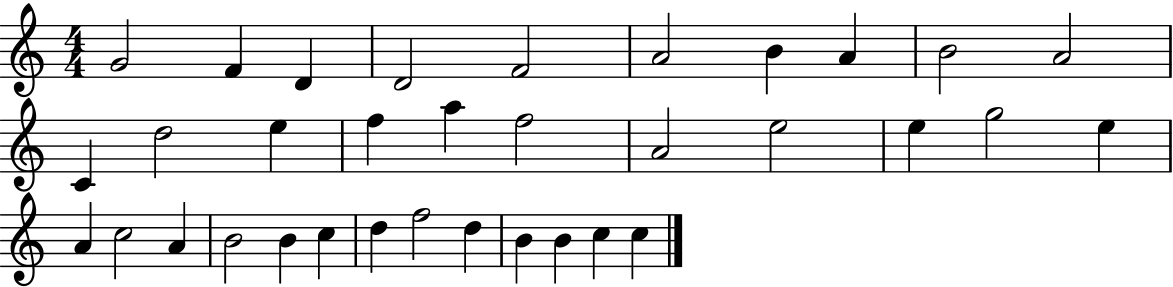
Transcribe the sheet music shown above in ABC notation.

X:1
T:
M:4/4
L:1/8
K:C
G4 F2 D2 | D4 F4 | A4 B2 A2 | B4 A4 |
C2 d4 e2 | f2 a2 f4 | A4 e4 | e2 g4 e2 |
A2 c4 A2 | B4 B2 c2 | d2 f4 d2 | B2 B2 c2 c2 |]